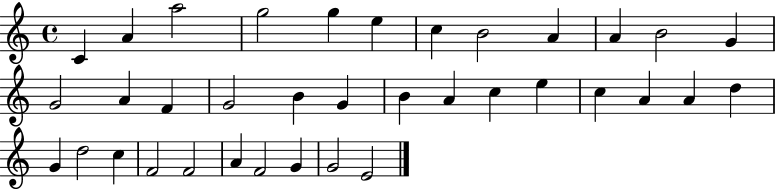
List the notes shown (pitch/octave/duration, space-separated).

C4/q A4/q A5/h G5/h G5/q E5/q C5/q B4/h A4/q A4/q B4/h G4/q G4/h A4/q F4/q G4/h B4/q G4/q B4/q A4/q C5/q E5/q C5/q A4/q A4/q D5/q G4/q D5/h C5/q F4/h F4/h A4/q F4/h G4/q G4/h E4/h